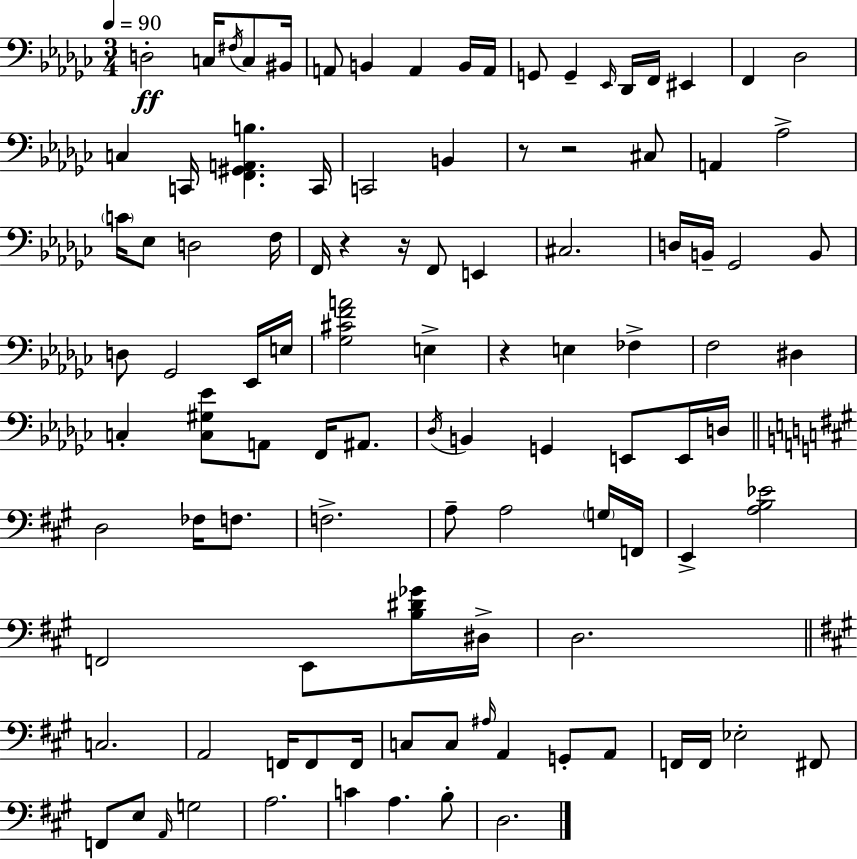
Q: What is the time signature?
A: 3/4